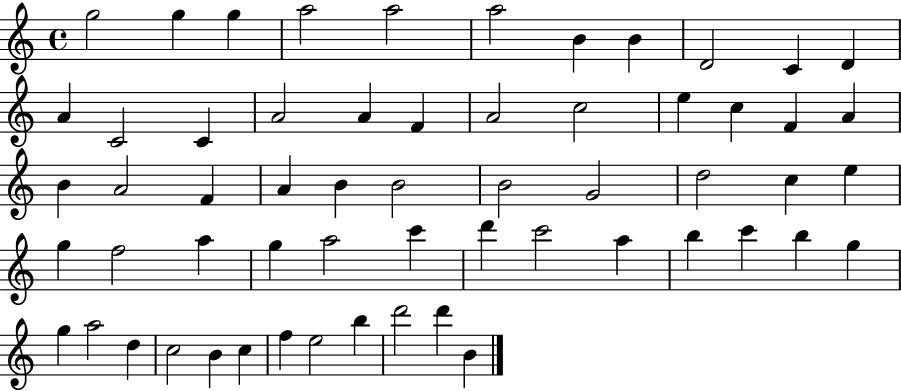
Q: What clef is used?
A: treble